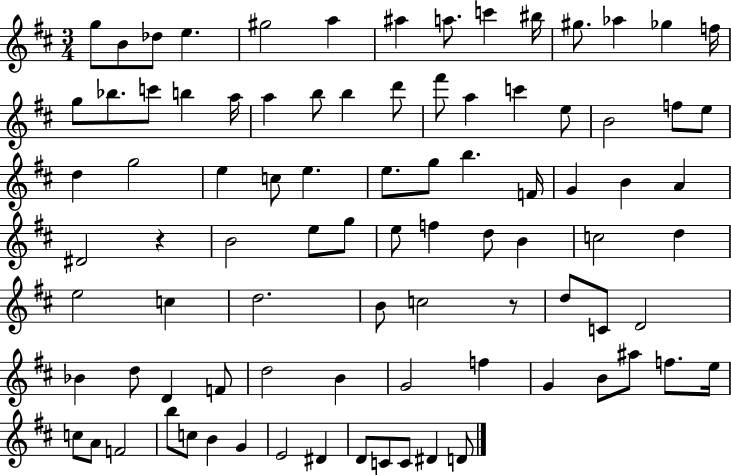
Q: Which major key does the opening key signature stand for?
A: D major